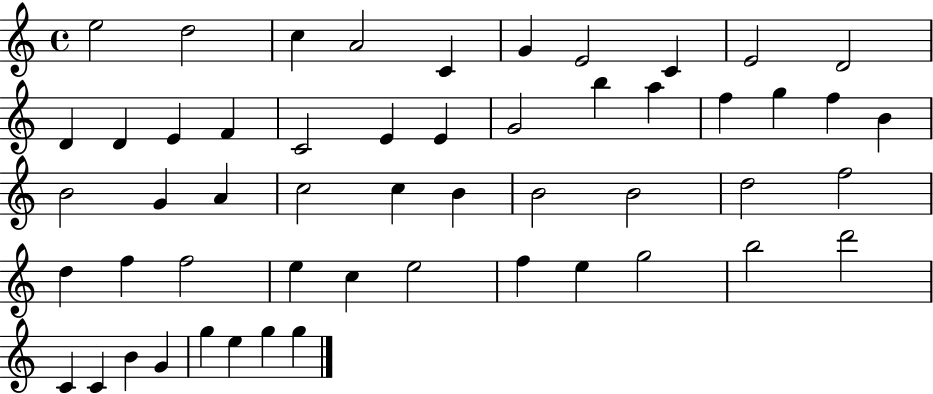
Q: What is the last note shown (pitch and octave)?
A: G5